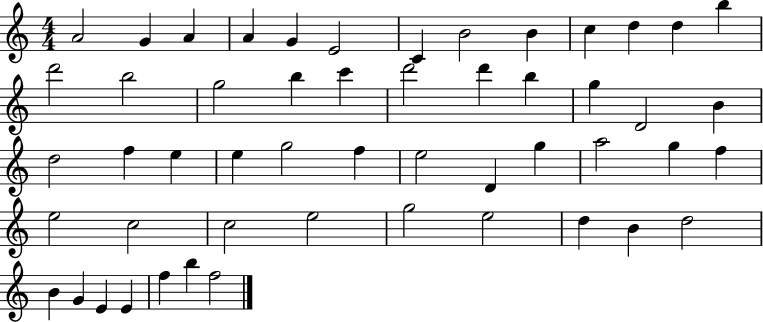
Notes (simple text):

A4/h G4/q A4/q A4/q G4/q E4/h C4/q B4/h B4/q C5/q D5/q D5/q B5/q D6/h B5/h G5/h B5/q C6/q D6/h D6/q B5/q G5/q D4/h B4/q D5/h F5/q E5/q E5/q G5/h F5/q E5/h D4/q G5/q A5/h G5/q F5/q E5/h C5/h C5/h E5/h G5/h E5/h D5/q B4/q D5/h B4/q G4/q E4/q E4/q F5/q B5/q F5/h